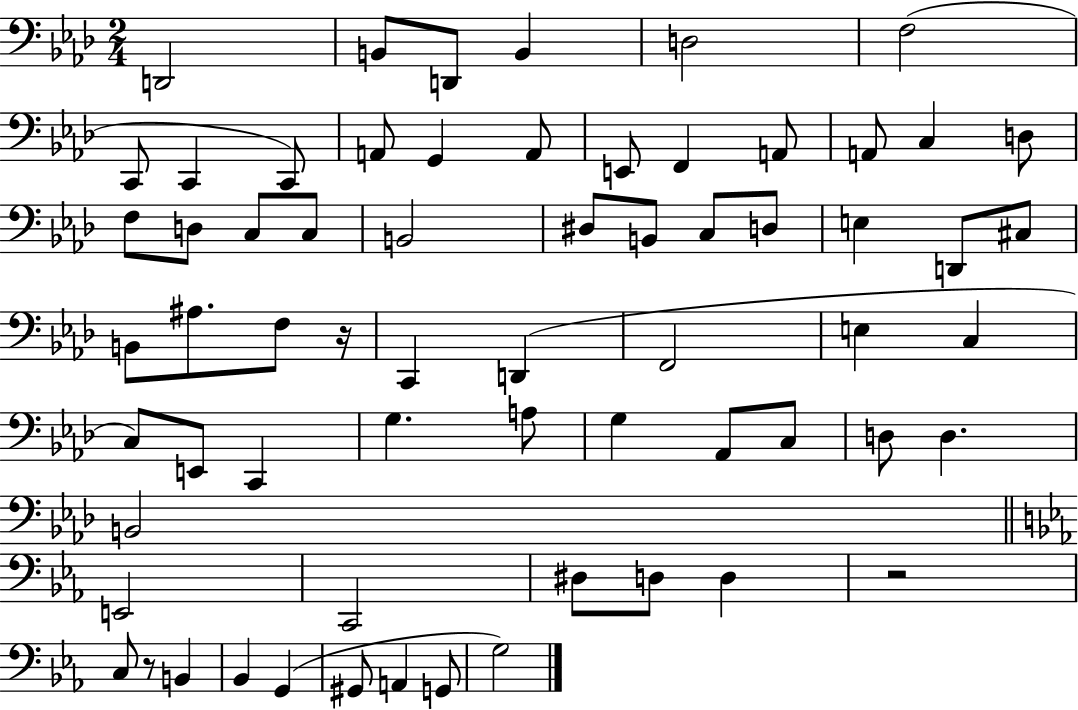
D2/h B2/e D2/e B2/q D3/h F3/h C2/e C2/q C2/e A2/e G2/q A2/e E2/e F2/q A2/e A2/e C3/q D3/e F3/e D3/e C3/e C3/e B2/h D#3/e B2/e C3/e D3/e E3/q D2/e C#3/e B2/e A#3/e. F3/e R/s C2/q D2/q F2/h E3/q C3/q C3/e E2/e C2/q G3/q. A3/e G3/q Ab2/e C3/e D3/e D3/q. B2/h E2/h C2/h D#3/e D3/e D3/q R/h C3/e R/e B2/q Bb2/q G2/q G#2/e A2/q G2/e G3/h